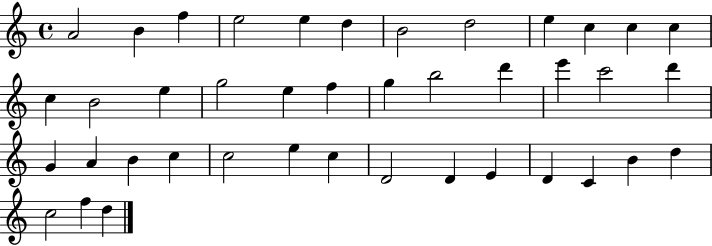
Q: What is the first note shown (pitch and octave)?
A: A4